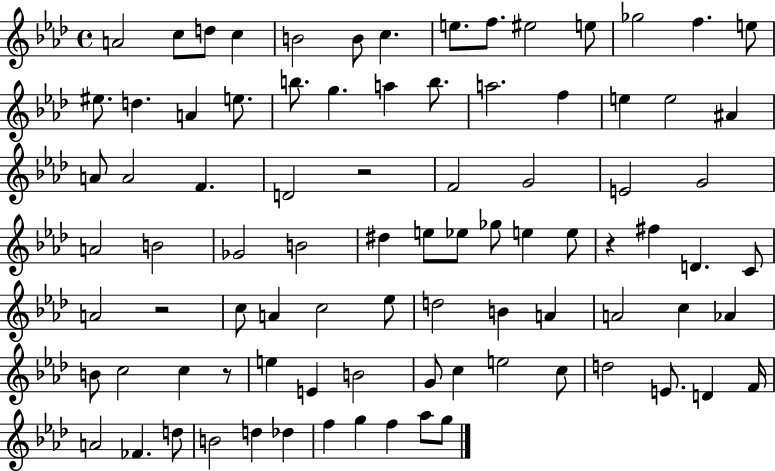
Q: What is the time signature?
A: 4/4